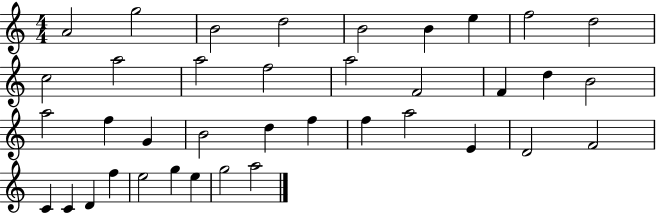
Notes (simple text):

A4/h G5/h B4/h D5/h B4/h B4/q E5/q F5/h D5/h C5/h A5/h A5/h F5/h A5/h F4/h F4/q D5/q B4/h A5/h F5/q G4/q B4/h D5/q F5/q F5/q A5/h E4/q D4/h F4/h C4/q C4/q D4/q F5/q E5/h G5/q E5/q G5/h A5/h